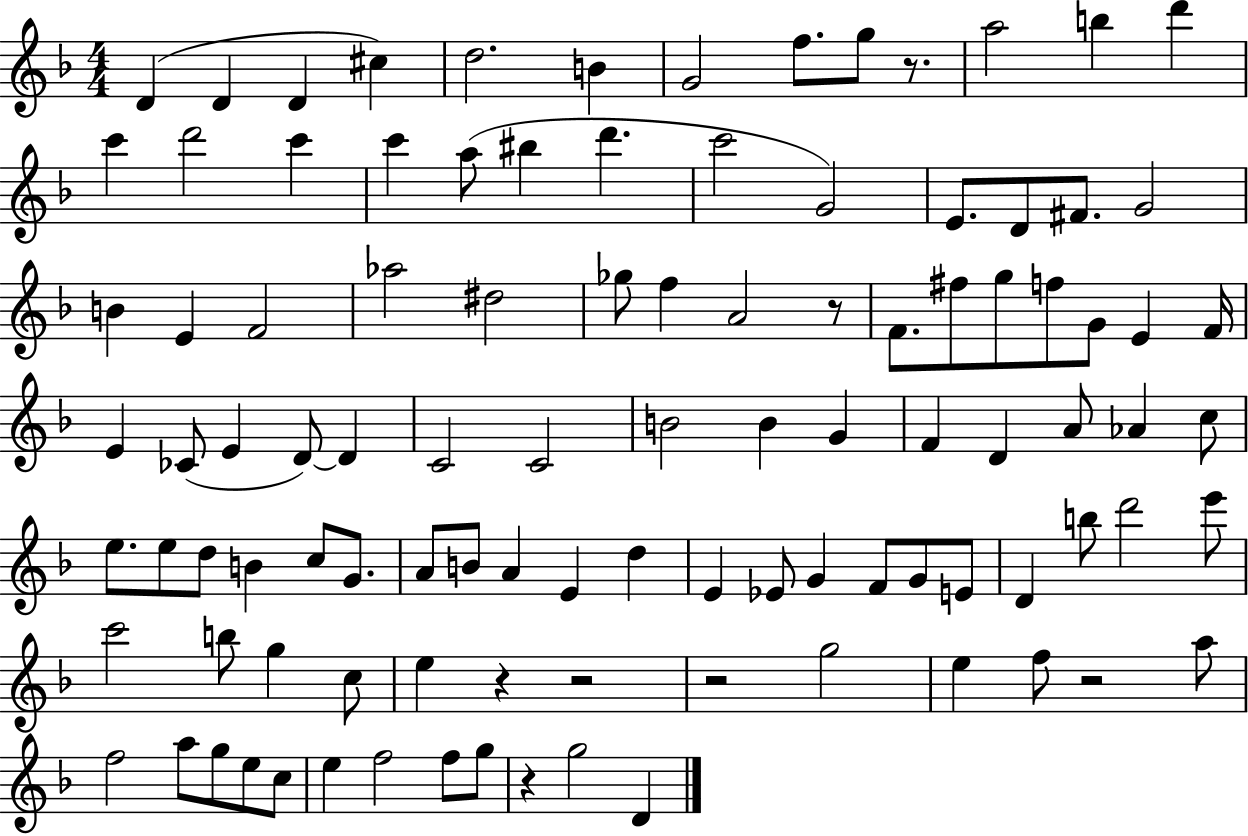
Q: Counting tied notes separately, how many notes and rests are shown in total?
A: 103